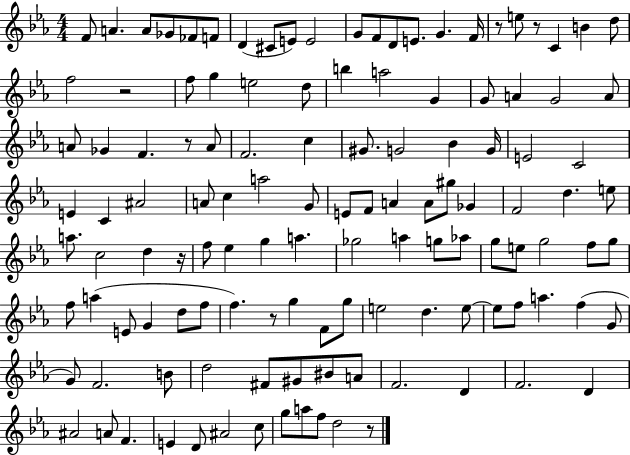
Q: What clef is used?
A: treble